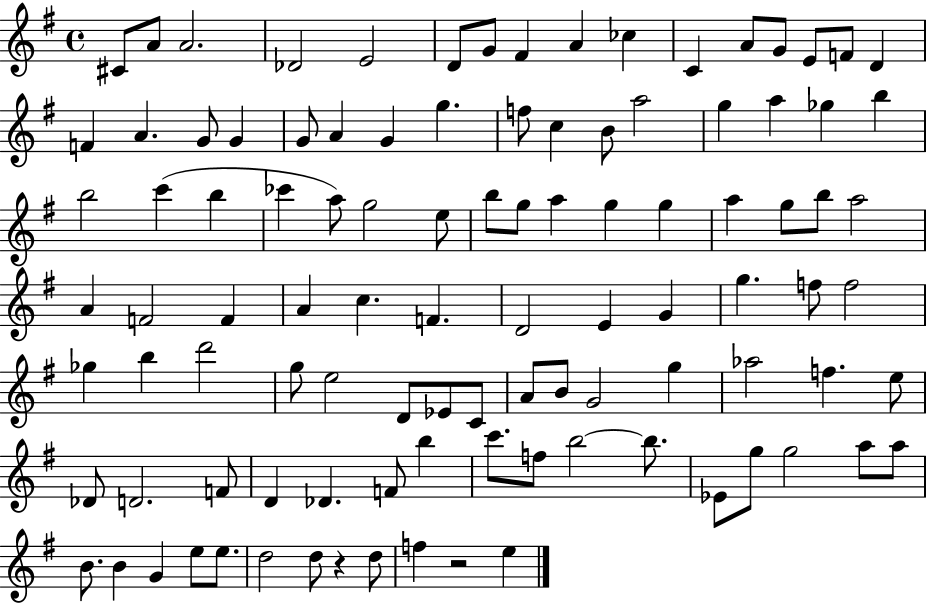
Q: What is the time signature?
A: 4/4